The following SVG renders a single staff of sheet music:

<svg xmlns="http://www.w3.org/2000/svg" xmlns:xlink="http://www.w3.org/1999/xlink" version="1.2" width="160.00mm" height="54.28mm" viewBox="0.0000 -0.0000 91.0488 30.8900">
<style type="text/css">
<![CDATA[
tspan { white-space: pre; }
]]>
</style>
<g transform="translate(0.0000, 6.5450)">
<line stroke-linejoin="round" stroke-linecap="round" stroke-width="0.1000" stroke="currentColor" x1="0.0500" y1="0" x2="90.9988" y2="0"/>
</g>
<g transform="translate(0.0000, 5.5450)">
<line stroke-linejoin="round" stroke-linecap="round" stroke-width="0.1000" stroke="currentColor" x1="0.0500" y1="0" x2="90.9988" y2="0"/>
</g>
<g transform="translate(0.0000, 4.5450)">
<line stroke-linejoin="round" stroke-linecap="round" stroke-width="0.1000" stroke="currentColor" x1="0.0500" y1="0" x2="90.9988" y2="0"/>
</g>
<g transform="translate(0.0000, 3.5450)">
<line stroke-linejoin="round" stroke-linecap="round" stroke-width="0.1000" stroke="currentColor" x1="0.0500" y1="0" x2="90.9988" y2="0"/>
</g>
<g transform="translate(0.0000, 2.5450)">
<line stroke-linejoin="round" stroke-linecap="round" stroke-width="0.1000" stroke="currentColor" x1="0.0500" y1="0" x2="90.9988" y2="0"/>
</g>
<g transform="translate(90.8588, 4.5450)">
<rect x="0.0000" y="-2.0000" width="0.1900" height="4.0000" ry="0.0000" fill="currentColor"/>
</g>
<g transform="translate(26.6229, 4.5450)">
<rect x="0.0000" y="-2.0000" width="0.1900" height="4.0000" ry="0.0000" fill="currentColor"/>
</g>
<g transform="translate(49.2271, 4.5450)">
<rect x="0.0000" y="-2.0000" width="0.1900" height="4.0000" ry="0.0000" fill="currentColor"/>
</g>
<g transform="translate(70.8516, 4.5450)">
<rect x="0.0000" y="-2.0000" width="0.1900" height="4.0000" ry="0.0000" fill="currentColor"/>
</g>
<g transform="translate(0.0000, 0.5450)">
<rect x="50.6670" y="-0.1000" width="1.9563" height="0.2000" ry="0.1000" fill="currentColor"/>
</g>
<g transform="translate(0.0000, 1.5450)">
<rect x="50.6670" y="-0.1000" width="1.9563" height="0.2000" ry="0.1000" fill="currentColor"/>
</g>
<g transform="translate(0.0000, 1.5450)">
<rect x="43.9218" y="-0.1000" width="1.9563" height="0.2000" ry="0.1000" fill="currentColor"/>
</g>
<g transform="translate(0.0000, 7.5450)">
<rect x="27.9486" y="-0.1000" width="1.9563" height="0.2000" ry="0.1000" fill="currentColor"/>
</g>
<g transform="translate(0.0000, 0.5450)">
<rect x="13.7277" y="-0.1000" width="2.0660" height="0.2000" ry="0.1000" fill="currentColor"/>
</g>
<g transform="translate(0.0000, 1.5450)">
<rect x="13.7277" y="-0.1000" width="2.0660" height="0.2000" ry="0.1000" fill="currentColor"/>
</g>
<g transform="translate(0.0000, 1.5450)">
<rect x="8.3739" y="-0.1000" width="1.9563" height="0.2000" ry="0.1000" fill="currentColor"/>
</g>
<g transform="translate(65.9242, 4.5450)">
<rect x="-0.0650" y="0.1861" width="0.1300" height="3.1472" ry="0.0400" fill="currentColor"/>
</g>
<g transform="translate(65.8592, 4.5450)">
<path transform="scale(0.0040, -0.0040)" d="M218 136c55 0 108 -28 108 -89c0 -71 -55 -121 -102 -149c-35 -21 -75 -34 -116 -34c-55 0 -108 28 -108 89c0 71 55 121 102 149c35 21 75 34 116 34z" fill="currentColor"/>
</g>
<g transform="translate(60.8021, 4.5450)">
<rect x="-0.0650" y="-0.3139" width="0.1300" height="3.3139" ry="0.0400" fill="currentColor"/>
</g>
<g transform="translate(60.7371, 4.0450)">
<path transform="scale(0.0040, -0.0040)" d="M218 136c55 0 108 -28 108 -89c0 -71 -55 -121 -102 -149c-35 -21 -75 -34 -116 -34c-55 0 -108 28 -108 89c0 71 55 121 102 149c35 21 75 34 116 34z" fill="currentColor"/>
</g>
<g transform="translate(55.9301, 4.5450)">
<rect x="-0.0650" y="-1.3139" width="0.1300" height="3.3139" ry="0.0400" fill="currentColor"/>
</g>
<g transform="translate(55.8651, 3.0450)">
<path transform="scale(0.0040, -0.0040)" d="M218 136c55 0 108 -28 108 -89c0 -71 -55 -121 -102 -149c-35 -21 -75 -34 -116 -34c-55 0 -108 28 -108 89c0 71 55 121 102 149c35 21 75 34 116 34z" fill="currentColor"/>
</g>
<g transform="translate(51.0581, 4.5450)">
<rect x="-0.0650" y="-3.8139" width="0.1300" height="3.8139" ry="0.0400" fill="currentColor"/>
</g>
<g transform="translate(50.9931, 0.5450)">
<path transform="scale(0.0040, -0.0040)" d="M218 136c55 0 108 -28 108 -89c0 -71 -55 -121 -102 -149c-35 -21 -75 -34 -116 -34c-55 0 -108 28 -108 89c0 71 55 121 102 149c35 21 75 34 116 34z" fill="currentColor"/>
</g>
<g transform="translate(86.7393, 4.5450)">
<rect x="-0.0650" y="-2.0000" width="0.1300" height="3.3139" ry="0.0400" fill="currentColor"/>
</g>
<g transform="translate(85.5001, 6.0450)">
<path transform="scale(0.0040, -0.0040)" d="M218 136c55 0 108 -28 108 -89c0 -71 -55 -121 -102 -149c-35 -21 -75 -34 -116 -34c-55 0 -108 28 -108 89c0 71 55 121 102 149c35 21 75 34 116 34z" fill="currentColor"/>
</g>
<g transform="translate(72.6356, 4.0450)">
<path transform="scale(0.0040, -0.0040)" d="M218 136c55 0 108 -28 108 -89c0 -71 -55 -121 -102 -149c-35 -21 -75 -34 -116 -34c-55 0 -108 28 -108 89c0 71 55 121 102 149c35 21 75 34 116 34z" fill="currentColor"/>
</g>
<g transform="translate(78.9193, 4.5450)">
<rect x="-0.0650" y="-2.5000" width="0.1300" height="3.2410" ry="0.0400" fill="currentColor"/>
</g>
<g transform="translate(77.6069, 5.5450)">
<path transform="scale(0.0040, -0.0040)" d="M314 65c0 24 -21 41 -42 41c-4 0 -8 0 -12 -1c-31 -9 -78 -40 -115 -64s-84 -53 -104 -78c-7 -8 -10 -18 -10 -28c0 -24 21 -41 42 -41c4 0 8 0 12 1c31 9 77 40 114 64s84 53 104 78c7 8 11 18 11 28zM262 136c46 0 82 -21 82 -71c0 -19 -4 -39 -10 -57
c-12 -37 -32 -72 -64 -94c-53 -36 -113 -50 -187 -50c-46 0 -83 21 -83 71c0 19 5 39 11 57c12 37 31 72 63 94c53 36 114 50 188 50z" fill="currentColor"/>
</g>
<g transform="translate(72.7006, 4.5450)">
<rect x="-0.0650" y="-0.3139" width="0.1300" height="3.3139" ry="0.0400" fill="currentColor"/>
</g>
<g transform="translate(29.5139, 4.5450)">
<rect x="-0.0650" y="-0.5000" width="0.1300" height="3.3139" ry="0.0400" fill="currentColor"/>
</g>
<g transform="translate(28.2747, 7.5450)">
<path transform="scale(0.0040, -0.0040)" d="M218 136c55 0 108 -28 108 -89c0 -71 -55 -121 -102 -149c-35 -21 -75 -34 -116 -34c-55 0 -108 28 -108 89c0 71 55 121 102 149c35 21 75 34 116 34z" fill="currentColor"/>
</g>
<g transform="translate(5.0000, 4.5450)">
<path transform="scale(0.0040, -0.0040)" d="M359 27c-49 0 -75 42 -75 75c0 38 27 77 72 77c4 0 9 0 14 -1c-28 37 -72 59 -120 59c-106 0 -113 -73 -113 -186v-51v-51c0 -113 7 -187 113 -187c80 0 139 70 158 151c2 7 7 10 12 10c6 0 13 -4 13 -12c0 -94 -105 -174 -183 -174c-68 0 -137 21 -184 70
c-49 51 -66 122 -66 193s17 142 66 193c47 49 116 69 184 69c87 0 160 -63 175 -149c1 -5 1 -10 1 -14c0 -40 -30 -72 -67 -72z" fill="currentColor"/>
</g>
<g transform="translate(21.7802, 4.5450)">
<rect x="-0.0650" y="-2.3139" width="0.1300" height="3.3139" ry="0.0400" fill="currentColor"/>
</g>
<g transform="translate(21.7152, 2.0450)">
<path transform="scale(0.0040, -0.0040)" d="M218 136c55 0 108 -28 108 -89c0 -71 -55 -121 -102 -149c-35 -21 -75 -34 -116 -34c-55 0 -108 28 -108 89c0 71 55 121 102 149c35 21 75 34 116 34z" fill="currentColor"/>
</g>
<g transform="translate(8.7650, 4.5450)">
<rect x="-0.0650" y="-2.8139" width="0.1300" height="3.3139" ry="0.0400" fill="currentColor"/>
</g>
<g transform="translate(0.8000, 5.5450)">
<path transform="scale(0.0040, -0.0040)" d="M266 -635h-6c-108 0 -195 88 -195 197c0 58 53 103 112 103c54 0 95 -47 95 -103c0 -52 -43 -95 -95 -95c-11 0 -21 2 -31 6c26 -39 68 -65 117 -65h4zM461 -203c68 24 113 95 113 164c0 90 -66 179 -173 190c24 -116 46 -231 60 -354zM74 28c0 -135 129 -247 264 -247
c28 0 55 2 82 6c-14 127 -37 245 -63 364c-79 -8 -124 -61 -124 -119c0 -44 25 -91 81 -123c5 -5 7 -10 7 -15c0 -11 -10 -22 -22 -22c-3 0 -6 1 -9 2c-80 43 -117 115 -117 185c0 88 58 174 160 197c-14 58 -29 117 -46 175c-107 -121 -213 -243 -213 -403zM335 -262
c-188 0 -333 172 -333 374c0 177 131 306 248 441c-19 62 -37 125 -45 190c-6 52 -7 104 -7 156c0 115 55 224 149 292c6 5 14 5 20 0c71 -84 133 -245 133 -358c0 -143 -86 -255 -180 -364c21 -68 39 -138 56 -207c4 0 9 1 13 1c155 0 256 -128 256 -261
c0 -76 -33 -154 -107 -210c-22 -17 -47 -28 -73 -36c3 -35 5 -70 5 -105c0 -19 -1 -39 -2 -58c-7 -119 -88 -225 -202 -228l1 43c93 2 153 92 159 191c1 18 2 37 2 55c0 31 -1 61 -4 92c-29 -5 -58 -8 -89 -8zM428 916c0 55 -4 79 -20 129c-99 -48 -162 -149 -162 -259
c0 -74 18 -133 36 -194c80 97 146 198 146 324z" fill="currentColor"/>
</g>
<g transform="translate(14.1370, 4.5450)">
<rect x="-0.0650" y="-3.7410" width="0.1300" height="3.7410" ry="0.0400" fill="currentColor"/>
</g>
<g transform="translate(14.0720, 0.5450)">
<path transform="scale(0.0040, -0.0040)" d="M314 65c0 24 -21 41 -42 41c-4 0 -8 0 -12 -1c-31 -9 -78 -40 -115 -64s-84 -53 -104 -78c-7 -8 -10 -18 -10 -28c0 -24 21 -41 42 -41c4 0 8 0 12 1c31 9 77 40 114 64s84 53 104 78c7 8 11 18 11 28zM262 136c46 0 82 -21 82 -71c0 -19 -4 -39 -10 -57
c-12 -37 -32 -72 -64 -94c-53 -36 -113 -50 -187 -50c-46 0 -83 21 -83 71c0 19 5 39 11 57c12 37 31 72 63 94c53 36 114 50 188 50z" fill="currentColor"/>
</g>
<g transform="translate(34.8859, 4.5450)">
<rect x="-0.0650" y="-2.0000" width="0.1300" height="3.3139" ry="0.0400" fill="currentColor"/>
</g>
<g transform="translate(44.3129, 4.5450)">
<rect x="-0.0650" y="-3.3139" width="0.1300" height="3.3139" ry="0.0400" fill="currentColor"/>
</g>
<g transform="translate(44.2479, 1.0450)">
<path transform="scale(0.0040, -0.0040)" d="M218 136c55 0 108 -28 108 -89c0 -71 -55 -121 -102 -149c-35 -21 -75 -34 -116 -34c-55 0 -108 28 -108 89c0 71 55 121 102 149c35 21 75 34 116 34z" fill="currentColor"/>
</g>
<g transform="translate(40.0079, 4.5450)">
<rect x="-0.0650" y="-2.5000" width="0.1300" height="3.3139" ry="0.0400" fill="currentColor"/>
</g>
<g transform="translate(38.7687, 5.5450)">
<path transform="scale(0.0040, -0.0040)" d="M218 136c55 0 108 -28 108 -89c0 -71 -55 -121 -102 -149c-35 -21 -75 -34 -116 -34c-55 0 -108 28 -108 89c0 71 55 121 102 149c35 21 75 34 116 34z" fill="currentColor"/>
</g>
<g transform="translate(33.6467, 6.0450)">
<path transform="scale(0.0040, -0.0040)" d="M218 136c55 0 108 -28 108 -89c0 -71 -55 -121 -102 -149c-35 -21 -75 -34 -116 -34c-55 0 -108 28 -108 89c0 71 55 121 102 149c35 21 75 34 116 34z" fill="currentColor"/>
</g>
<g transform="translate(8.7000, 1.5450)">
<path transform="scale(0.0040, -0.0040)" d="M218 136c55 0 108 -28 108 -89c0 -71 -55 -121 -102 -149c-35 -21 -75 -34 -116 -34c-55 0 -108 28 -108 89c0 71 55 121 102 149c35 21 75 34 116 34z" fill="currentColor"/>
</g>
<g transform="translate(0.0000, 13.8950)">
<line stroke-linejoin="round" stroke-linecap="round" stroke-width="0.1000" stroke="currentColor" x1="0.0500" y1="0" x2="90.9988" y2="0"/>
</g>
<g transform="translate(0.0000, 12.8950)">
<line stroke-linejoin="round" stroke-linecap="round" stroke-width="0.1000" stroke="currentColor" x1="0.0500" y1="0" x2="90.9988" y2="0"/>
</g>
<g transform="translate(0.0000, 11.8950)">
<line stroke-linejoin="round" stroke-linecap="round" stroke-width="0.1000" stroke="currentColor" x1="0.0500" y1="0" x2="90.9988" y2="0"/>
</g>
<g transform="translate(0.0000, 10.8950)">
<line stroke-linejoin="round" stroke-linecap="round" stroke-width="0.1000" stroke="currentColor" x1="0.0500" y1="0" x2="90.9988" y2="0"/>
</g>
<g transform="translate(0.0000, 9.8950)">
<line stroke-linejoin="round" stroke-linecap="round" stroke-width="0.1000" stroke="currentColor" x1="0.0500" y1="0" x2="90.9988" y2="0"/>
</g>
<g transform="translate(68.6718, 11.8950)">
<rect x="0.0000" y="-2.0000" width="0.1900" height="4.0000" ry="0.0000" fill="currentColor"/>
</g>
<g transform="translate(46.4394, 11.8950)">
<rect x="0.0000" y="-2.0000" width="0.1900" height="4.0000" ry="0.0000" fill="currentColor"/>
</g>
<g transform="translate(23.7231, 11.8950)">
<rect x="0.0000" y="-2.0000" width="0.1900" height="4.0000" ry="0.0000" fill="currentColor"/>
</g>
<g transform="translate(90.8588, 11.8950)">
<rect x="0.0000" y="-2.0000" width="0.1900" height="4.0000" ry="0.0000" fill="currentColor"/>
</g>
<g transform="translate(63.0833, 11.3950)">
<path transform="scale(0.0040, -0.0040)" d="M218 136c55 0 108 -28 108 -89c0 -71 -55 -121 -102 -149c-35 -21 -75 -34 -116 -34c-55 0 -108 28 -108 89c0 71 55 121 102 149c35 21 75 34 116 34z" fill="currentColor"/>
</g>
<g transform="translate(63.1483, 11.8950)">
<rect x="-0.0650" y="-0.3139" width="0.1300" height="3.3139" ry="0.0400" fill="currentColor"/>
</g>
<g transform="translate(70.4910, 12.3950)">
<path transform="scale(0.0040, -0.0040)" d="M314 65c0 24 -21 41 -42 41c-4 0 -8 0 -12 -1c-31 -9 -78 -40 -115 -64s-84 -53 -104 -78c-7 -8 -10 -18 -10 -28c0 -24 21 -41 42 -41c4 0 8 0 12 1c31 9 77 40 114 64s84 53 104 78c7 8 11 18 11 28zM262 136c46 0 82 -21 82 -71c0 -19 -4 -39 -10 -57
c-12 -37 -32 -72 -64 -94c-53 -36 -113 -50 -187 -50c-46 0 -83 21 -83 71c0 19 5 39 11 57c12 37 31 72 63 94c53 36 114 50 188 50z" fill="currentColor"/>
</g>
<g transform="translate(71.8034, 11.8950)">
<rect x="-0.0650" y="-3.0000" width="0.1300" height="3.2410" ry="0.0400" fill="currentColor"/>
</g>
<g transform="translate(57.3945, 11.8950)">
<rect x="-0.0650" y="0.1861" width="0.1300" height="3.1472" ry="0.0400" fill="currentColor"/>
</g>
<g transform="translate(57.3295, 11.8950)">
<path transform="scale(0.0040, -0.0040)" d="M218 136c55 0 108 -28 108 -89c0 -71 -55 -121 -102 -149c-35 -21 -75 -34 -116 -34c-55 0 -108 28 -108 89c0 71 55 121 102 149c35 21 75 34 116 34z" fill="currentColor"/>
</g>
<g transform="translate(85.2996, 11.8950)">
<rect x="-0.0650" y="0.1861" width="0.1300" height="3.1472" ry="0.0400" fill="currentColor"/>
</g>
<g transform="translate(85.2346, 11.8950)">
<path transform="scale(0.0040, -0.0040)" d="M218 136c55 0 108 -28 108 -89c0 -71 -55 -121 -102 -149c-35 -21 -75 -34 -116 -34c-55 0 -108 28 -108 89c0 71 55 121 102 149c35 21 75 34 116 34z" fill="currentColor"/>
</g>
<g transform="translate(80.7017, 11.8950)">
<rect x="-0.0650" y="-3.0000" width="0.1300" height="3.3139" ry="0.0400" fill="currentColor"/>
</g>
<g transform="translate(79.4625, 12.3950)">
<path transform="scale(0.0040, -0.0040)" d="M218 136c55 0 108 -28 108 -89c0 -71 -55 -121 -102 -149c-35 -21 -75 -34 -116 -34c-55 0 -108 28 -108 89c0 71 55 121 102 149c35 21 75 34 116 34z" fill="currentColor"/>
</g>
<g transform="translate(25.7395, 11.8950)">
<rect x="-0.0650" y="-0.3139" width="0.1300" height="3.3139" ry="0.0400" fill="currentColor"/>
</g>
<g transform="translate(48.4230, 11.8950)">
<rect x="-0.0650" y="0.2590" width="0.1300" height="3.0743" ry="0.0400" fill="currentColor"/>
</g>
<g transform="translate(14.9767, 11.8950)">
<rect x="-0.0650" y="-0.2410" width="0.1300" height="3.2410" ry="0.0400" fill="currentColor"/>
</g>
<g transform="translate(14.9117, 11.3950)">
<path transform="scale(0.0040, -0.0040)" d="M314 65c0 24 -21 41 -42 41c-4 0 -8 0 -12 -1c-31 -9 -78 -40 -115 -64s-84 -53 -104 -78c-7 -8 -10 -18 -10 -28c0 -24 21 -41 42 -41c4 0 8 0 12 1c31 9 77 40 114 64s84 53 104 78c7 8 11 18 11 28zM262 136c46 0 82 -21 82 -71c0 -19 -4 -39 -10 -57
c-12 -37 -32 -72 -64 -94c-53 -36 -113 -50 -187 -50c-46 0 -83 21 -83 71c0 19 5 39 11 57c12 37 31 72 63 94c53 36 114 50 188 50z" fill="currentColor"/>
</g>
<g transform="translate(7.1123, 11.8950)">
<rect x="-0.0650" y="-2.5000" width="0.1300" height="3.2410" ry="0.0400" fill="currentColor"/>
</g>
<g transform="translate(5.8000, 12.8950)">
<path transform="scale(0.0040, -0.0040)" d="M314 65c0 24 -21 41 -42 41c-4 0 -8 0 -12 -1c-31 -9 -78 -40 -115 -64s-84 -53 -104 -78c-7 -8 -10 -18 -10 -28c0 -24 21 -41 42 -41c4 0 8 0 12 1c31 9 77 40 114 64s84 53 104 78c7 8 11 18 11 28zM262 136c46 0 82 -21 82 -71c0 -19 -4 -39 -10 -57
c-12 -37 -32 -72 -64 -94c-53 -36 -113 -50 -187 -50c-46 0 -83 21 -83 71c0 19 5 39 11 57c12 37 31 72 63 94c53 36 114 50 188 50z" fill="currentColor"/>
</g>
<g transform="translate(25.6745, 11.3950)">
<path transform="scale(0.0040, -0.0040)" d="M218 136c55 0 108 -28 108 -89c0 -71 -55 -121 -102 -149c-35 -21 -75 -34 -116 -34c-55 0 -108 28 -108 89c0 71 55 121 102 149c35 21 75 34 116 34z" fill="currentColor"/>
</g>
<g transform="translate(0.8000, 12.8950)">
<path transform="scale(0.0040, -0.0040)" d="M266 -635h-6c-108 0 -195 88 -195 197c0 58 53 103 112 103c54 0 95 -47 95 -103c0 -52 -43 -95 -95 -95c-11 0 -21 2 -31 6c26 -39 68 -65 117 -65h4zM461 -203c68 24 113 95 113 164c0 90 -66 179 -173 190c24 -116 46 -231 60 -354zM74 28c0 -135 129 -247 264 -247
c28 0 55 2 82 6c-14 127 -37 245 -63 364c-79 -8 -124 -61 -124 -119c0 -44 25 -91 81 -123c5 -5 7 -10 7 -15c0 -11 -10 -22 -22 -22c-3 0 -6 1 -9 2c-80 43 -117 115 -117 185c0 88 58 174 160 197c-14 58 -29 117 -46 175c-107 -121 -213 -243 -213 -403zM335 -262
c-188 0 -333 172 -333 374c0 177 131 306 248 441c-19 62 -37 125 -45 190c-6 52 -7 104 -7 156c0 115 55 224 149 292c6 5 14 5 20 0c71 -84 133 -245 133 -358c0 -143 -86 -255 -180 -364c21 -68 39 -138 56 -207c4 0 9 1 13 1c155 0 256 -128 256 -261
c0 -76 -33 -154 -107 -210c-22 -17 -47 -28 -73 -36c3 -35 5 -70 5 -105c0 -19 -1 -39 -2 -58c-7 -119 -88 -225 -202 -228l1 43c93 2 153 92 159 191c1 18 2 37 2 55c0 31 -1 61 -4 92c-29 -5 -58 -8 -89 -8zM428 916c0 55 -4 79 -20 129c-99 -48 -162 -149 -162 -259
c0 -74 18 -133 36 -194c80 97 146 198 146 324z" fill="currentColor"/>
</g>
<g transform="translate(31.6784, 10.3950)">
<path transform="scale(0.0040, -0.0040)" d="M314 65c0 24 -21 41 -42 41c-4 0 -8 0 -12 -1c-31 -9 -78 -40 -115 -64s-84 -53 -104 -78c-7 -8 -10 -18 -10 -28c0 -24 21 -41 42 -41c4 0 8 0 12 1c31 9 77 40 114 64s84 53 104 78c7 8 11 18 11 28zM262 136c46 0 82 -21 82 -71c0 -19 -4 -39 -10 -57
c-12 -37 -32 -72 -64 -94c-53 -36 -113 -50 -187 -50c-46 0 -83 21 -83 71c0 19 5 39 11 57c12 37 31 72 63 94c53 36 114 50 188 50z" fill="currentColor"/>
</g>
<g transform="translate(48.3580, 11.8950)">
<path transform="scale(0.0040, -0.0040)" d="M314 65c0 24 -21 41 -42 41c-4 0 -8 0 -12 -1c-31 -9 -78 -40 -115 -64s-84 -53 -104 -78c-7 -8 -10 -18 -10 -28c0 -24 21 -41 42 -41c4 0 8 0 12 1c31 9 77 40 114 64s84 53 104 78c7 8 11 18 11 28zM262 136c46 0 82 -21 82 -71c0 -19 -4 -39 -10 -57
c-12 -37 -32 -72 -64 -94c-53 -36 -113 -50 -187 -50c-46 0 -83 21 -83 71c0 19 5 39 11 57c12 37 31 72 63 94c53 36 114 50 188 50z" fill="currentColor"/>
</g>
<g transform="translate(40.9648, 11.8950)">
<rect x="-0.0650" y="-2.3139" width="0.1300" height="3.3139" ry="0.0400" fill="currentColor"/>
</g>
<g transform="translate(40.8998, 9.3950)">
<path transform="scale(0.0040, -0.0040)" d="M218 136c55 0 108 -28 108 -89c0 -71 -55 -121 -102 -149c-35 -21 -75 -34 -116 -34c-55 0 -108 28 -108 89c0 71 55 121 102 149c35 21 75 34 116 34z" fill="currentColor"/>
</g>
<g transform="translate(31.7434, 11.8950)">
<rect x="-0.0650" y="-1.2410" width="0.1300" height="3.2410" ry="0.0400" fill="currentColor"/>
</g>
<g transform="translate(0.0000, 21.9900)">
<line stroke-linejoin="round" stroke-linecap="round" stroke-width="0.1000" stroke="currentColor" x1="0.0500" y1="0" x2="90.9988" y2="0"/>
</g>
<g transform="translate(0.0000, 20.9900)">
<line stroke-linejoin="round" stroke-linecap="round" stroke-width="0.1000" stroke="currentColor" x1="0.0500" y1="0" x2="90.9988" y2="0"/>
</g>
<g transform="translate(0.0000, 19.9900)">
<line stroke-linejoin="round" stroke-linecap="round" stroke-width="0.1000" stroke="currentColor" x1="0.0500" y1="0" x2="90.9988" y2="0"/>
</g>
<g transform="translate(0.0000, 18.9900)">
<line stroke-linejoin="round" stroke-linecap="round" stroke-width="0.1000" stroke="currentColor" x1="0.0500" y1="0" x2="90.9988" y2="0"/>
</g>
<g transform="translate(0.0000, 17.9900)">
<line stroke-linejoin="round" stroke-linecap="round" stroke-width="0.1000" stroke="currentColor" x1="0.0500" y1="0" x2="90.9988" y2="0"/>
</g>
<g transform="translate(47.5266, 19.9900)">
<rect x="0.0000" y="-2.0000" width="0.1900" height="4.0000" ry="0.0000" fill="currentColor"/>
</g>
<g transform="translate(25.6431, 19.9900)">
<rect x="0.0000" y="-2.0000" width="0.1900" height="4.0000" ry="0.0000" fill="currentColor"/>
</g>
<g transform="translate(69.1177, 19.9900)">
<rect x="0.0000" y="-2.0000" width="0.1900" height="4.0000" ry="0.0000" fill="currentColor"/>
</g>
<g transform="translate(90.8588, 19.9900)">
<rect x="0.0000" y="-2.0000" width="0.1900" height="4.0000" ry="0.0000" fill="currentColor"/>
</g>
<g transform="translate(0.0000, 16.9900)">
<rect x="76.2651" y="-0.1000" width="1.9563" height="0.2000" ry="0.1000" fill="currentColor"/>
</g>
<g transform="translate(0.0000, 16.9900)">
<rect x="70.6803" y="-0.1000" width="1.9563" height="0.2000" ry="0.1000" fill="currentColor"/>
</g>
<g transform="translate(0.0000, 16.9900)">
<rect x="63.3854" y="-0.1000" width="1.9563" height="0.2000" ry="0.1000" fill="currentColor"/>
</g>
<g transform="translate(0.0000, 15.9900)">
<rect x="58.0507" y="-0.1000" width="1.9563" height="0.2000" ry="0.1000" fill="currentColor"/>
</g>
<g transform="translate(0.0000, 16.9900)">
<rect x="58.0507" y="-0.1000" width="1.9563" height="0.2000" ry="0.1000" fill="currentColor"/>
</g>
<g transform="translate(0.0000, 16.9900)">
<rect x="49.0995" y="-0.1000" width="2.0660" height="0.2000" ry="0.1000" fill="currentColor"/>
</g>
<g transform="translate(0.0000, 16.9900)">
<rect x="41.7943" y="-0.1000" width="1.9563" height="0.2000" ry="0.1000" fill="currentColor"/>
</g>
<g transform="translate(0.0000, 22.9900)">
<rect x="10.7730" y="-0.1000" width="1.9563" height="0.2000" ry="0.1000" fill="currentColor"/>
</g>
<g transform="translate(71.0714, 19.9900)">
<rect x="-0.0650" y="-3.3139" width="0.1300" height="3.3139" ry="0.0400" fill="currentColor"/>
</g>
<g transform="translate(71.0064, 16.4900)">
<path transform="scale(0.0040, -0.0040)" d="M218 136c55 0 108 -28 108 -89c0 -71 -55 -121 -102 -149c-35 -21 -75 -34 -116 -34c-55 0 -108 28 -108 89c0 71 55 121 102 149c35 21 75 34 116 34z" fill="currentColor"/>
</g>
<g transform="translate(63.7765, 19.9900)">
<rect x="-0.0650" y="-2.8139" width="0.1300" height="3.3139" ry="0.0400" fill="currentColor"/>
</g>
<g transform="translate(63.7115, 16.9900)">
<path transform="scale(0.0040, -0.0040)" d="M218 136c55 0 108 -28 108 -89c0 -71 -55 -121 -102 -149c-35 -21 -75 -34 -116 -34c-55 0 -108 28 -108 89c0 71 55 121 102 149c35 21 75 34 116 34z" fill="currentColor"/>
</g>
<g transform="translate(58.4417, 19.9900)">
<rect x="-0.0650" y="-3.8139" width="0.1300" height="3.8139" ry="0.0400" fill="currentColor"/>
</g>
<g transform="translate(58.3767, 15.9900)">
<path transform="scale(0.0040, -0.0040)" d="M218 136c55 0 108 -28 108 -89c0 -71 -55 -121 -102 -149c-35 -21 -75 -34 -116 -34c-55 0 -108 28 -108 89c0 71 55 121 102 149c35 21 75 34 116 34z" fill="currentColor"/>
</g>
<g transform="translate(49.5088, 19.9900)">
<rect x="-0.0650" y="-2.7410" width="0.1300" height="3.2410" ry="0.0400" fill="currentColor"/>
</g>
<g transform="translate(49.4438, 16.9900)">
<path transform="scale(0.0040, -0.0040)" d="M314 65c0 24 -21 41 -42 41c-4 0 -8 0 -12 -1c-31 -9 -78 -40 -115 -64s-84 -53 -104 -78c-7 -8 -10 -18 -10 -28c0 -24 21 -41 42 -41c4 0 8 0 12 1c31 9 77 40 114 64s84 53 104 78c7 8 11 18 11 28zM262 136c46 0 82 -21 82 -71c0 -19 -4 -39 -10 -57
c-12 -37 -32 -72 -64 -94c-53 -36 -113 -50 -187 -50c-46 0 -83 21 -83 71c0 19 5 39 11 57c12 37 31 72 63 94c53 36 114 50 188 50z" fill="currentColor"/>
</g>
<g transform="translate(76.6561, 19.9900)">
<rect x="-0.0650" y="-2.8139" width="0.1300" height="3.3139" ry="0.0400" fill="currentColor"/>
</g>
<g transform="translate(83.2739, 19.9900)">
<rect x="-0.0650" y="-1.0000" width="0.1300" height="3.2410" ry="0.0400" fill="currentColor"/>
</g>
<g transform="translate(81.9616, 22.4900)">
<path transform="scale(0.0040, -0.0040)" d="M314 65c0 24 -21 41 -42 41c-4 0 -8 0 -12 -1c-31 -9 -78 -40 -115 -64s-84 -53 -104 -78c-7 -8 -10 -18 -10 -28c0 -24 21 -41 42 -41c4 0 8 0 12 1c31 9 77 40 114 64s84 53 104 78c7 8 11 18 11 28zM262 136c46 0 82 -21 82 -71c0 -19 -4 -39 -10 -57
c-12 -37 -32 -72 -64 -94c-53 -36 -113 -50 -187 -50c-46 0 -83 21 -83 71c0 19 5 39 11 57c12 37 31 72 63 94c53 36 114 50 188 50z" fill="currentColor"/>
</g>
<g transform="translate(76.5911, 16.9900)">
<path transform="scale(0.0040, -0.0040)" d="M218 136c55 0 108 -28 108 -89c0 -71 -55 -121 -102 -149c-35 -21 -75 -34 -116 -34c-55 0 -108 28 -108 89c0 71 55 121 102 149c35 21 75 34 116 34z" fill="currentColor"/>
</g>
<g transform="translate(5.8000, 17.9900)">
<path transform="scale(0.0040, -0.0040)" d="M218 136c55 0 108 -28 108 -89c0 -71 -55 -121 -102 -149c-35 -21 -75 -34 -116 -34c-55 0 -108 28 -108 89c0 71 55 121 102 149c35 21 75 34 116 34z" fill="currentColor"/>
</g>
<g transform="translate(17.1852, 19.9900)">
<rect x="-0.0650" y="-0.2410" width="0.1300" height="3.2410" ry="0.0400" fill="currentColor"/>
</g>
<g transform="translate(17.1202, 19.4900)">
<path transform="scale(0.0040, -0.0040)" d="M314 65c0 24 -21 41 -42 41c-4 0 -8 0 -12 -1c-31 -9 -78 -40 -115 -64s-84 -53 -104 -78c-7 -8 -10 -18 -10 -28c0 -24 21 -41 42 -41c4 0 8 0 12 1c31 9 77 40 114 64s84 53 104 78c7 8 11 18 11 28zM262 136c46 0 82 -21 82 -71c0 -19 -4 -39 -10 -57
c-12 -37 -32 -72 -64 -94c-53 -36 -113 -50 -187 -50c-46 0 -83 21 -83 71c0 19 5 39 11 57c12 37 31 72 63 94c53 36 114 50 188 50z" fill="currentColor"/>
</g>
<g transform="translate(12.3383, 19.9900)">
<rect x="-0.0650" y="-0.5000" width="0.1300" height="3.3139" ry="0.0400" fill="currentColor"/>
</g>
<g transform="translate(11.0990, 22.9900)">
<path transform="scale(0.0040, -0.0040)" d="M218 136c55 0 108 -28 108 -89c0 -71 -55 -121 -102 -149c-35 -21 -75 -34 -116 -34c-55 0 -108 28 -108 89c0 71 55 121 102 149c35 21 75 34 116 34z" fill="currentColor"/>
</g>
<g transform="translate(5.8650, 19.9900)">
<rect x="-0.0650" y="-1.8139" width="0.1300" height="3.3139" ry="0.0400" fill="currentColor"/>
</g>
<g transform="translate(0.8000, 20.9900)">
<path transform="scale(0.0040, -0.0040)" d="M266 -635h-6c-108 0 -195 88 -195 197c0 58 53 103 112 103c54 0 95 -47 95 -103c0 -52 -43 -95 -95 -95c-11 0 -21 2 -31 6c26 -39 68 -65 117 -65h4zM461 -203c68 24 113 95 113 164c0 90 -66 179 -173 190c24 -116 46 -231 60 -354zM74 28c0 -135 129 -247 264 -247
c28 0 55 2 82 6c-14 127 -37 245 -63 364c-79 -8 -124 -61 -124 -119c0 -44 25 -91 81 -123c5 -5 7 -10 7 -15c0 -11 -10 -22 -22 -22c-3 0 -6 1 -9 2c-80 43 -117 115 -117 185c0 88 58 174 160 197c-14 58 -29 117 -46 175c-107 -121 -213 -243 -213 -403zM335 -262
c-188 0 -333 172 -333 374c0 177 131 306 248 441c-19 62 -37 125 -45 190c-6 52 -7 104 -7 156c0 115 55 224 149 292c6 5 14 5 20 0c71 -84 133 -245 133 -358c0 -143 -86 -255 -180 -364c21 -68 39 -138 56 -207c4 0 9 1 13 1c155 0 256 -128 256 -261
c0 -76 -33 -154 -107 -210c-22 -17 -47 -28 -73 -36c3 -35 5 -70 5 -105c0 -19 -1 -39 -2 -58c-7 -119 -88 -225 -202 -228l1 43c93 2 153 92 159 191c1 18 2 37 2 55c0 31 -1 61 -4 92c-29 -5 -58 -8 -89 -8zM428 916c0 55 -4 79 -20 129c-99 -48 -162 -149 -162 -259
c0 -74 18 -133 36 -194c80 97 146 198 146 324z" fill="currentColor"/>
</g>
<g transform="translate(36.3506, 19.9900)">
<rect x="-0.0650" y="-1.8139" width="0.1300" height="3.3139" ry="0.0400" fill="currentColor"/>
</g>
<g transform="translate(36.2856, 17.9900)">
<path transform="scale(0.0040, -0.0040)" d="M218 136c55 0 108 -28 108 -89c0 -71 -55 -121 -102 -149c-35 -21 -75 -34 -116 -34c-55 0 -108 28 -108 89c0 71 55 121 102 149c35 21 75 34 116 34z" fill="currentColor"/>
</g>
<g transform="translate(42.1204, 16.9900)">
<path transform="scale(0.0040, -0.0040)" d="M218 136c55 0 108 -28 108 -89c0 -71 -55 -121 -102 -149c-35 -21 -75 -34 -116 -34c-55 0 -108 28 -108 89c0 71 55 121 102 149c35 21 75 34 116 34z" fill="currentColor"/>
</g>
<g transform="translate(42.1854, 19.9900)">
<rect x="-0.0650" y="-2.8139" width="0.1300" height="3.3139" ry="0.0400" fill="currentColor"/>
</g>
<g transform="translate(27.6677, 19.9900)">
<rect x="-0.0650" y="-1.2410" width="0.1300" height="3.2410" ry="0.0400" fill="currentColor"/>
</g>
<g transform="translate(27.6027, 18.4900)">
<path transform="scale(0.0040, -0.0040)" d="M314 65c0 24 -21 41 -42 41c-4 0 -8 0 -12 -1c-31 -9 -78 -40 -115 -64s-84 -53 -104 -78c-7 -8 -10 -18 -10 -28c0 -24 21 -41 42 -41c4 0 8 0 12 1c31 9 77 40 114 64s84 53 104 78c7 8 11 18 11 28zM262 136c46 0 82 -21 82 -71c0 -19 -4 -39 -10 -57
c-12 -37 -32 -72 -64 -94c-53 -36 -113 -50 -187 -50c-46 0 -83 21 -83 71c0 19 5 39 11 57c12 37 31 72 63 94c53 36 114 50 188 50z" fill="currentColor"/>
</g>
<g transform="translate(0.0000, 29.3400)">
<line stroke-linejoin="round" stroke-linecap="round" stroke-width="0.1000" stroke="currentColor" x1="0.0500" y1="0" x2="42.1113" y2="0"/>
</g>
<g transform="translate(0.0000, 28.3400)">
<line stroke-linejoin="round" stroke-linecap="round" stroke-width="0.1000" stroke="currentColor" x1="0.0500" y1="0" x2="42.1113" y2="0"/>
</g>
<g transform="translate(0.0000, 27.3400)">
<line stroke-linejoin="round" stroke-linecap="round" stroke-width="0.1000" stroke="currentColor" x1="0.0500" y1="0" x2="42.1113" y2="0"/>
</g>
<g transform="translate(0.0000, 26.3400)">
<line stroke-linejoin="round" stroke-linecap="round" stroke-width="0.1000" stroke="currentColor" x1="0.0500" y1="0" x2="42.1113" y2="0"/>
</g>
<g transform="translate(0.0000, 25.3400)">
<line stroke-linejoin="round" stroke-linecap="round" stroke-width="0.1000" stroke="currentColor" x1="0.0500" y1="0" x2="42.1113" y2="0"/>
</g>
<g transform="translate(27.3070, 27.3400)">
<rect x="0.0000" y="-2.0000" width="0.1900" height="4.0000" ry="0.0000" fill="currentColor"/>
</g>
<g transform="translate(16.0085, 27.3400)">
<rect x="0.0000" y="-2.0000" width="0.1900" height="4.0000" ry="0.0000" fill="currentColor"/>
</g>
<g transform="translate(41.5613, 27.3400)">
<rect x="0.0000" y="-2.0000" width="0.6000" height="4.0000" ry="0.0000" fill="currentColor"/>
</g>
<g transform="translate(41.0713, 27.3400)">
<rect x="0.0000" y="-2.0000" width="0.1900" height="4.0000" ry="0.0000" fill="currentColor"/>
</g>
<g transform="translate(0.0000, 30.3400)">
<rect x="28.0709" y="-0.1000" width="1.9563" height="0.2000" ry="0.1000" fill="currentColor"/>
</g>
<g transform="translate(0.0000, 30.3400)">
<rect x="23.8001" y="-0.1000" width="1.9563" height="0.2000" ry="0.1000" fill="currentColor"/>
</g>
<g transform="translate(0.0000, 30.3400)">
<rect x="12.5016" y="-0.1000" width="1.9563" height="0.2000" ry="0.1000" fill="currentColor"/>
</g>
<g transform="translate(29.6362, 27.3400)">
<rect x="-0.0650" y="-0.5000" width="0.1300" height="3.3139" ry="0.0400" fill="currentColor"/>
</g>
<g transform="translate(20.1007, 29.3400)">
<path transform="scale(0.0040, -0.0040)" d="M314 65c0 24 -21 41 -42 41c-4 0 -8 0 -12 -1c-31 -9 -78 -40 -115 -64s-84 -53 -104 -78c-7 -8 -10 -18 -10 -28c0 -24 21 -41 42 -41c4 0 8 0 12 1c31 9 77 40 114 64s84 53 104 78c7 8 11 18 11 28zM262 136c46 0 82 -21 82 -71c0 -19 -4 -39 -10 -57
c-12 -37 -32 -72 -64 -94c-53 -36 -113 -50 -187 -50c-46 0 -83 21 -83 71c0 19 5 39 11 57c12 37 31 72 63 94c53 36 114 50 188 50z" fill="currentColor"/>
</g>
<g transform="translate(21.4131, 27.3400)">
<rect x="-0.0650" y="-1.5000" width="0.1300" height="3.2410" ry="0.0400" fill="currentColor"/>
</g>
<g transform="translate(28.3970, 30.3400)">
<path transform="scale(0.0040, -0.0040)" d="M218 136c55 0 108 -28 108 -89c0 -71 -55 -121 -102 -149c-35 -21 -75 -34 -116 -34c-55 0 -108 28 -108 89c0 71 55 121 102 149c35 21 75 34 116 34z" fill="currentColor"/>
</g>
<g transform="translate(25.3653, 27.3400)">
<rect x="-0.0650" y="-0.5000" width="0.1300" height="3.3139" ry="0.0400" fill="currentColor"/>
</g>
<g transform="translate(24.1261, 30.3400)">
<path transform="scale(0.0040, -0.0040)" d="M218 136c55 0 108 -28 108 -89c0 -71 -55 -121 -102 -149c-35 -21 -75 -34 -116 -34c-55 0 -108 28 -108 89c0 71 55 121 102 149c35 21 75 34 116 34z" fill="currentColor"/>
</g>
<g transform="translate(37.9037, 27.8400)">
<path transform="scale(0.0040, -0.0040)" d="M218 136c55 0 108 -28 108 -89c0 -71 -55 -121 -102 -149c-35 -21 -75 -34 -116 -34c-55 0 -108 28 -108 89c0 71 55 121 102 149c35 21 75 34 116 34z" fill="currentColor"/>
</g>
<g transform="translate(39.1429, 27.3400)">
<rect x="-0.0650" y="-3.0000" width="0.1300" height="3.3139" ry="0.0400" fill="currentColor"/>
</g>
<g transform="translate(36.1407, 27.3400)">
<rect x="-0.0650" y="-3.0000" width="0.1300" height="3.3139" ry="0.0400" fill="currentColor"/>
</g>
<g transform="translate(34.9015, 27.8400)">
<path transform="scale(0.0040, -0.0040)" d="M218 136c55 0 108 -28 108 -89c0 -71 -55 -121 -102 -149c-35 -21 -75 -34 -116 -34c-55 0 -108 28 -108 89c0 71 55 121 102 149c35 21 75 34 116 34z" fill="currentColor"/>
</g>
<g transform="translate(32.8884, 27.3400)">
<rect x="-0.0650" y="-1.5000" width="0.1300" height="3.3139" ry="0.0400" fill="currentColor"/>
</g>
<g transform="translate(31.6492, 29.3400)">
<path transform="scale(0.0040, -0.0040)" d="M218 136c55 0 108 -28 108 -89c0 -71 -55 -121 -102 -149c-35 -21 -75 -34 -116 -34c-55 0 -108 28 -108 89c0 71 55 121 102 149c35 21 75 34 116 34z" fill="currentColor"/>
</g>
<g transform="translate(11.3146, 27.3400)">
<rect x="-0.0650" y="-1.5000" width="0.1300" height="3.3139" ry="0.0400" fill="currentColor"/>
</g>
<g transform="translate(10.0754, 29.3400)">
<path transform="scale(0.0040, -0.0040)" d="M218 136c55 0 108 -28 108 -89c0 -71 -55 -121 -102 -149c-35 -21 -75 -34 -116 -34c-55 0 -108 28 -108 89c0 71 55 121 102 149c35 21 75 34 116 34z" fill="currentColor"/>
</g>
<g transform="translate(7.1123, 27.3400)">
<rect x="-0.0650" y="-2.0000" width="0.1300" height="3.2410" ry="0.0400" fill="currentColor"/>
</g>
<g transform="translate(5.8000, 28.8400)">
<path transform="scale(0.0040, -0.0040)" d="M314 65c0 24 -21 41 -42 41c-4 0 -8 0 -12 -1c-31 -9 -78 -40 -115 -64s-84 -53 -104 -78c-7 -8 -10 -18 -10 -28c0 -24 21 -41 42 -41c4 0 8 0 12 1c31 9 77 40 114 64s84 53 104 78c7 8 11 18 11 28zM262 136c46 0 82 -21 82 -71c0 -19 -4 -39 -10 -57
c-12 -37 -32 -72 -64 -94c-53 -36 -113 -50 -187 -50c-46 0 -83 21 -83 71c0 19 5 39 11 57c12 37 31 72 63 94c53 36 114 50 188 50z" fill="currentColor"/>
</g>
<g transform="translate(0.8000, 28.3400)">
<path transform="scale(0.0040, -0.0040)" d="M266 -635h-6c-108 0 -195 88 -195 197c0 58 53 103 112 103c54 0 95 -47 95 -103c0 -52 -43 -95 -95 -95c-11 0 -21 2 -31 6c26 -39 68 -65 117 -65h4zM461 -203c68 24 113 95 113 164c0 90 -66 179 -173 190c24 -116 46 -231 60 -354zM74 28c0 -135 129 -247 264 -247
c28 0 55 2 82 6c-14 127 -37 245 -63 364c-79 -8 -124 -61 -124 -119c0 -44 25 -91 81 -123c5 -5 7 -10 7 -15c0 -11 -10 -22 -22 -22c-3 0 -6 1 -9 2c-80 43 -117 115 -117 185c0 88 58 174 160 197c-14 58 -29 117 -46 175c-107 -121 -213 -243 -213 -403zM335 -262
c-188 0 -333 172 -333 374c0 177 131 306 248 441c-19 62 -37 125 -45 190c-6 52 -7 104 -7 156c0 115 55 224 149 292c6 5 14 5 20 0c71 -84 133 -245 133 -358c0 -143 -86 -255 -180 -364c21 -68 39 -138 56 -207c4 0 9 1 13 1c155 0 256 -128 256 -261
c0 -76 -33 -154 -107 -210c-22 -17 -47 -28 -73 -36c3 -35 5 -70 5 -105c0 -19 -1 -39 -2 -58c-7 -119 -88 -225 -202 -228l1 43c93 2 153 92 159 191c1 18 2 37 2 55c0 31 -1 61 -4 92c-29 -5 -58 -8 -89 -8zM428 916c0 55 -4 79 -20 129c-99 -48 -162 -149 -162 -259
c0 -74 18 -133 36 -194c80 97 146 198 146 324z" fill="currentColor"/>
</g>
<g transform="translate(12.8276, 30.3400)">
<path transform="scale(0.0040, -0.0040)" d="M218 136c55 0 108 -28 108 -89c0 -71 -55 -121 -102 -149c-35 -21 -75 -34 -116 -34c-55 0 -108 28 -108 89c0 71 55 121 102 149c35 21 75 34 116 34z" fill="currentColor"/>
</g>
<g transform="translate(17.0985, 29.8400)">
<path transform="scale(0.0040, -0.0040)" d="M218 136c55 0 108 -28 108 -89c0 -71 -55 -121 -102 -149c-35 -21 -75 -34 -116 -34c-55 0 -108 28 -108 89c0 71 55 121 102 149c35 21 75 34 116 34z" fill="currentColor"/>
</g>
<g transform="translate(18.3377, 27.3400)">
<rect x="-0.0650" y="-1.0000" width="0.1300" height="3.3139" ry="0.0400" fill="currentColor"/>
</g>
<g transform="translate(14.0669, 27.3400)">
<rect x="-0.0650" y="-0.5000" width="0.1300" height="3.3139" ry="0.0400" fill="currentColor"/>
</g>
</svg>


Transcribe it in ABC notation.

X:1
T:
M:C
L:1/8
K:C
a2 c'4 g2 | C2 F2 G2 b2 | c'2 e2 c2 B2 | c2 G4 F2 |
G4 c4 | c2 e4 g2 | B4 B2 c2 | A4 A2 B2 |
f2 C2 c4 | e4 f2 a2 | a4 c'2 a2 | b2 a2 D4 |
F4 E2 C2 | D2 E4 C2 | C2 E2 A2 A2 |]